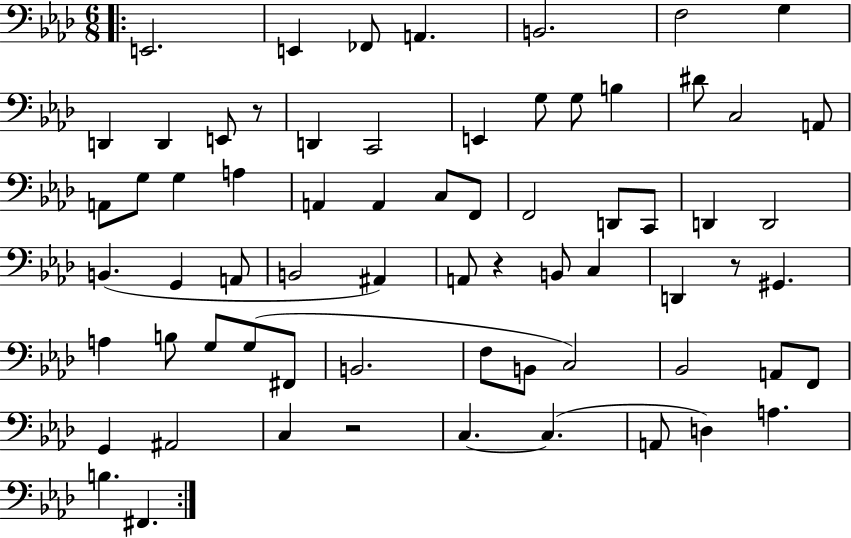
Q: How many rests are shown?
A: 4